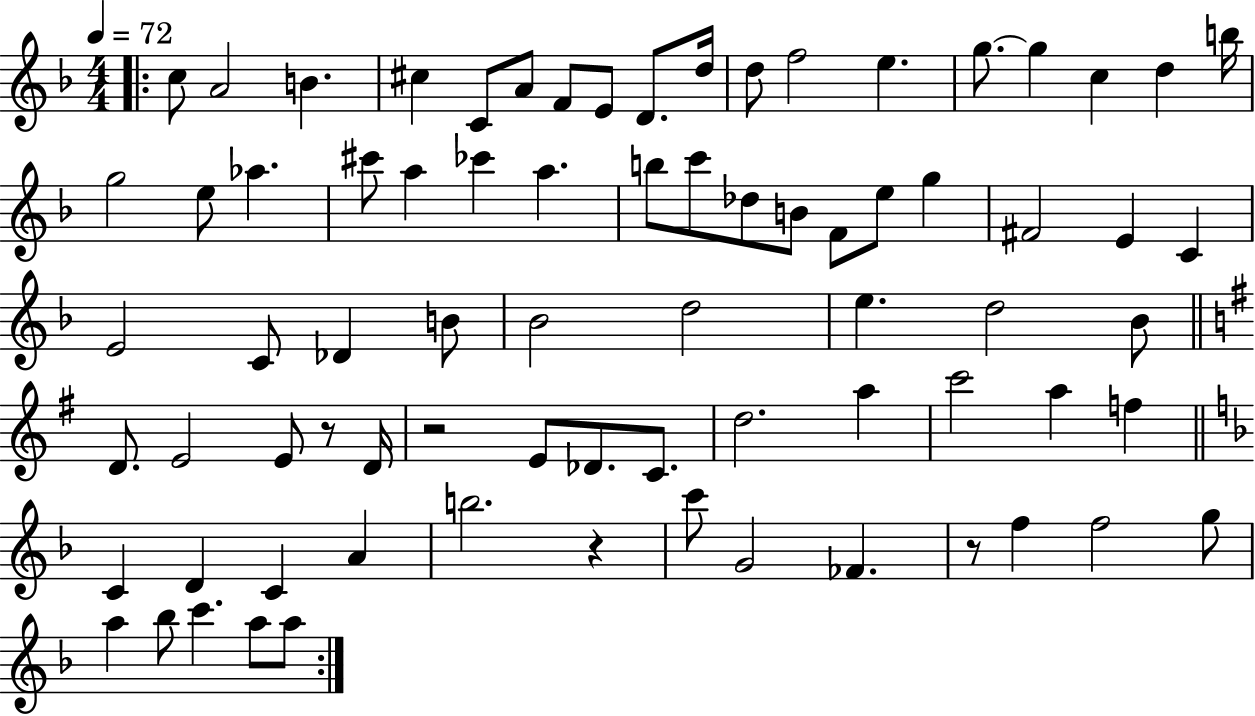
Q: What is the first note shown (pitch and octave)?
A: C5